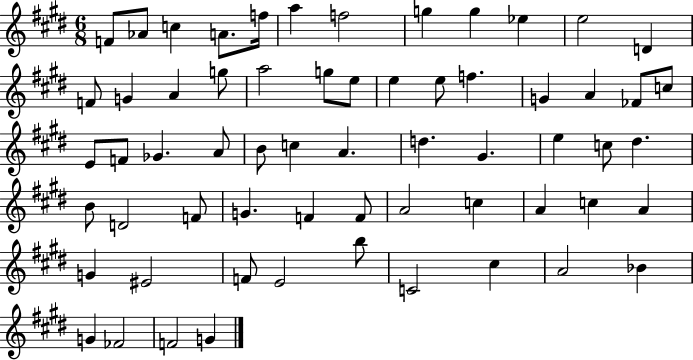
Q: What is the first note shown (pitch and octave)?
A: F4